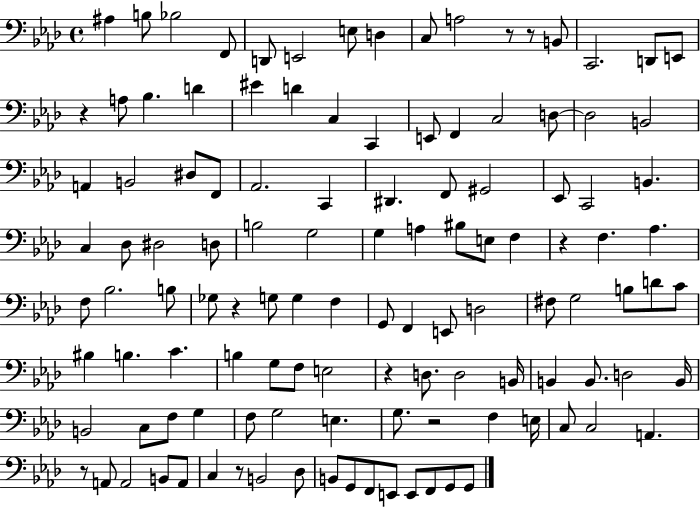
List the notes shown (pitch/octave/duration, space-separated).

A#3/q B3/e Bb3/h F2/e D2/e E2/h E3/e D3/q C3/e A3/h R/e R/e B2/e C2/h. D2/e E2/e R/q A3/e Bb3/q. D4/q E#4/q D4/q C3/q C2/q E2/e F2/q C3/h D3/e D3/h B2/h A2/q B2/h D#3/e F2/e Ab2/h. C2/q D#2/q. F2/e G#2/h Eb2/e C2/h B2/q. C3/q Db3/e D#3/h D3/e B3/h G3/h G3/q A3/q B#3/e E3/e F3/q R/q F3/q. Ab3/q. F3/e Bb3/h. B3/e Gb3/e R/q G3/e G3/q F3/q G2/e F2/q E2/e D3/h F#3/e G3/h B3/e D4/e C4/e B#3/q B3/q. C4/q. B3/q G3/e F3/e E3/h R/q D3/e. D3/h B2/s B2/q B2/e. D3/h B2/s B2/h C3/e F3/e G3/q F3/e G3/h E3/q. G3/e. R/h F3/q E3/s C3/e C3/h A2/q. R/e A2/e A2/h B2/e A2/e C3/q R/e B2/h Db3/e B2/e G2/e F2/e E2/e E2/e F2/e G2/e G2/e